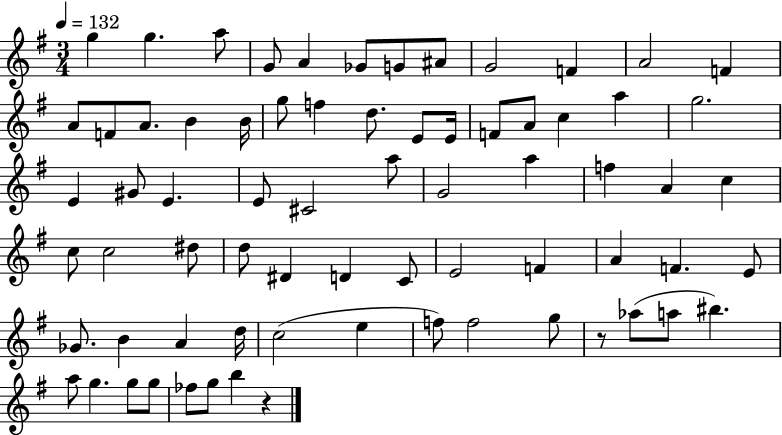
X:1
T:
M:3/4
L:1/8
Q:1/4=132
K:G
g2 g3 a | G A2 _G =G ^A | G4 =F2 | A4 =F2 |
A =F A3/2 B2 B/2 | g =f2 d3/2 E E/2 | =F A c2 a2 | g6 |
E2 ^G E3 | E ^C4 a | G4 a2 | =f2 A2 c2 |
c c4 ^d | d ^D2 =D2 C | E4 =F2 | A2 =F3 E |
_G3/2 B2 A2 d/2 | (c4 e2 | =f) =f4 g | z (_a =a ^b3) |
a g3 g g | _f g b2 z2 |]